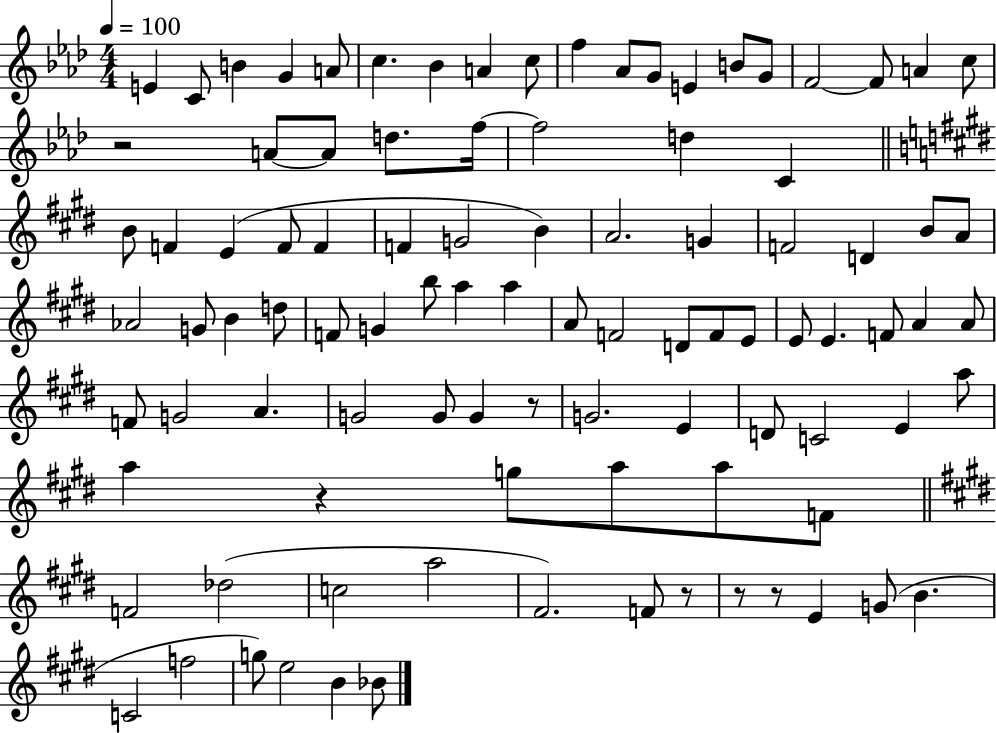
X:1
T:
M:4/4
L:1/8
Q:1/4=100
K:Ab
=E2 C =B2 G2 =A | c3 B2 =A2 c | f2 A G =E2 =B G | F4- F =A2 c |
z4 =A- =A =d3/2 f/2- | f4 =d2 C2 ||
K:E
B =F2 (E2 =F =F2 | =F2 =G4 B2) | A6 =G2 | =F4 =D2 B A |
_A4 =G B2 =d | =F =G2 b a2 a2 | A =F4 =D =F E | E E3 =F A2 A |
=F =G4 A3 | =G4 =G =G2 z | =G6 E2 | =D =C4 E2 a |
a2 z2 =g a a =F ||
K:E
=F4 (_d4 | =c4 a4 | F6) =F z | z z E2 (=G B3 |
=C4 =f4 | =g) e4 B2 _B |]